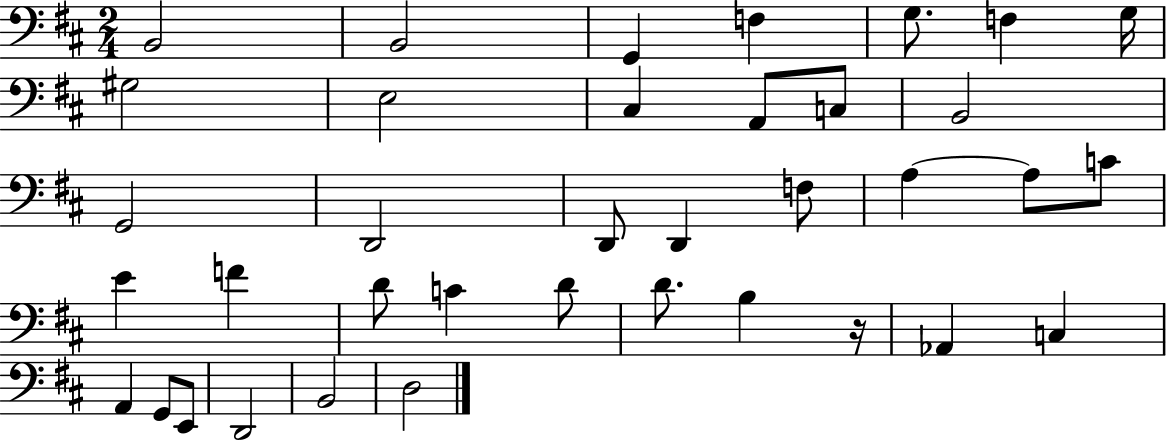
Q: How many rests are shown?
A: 1